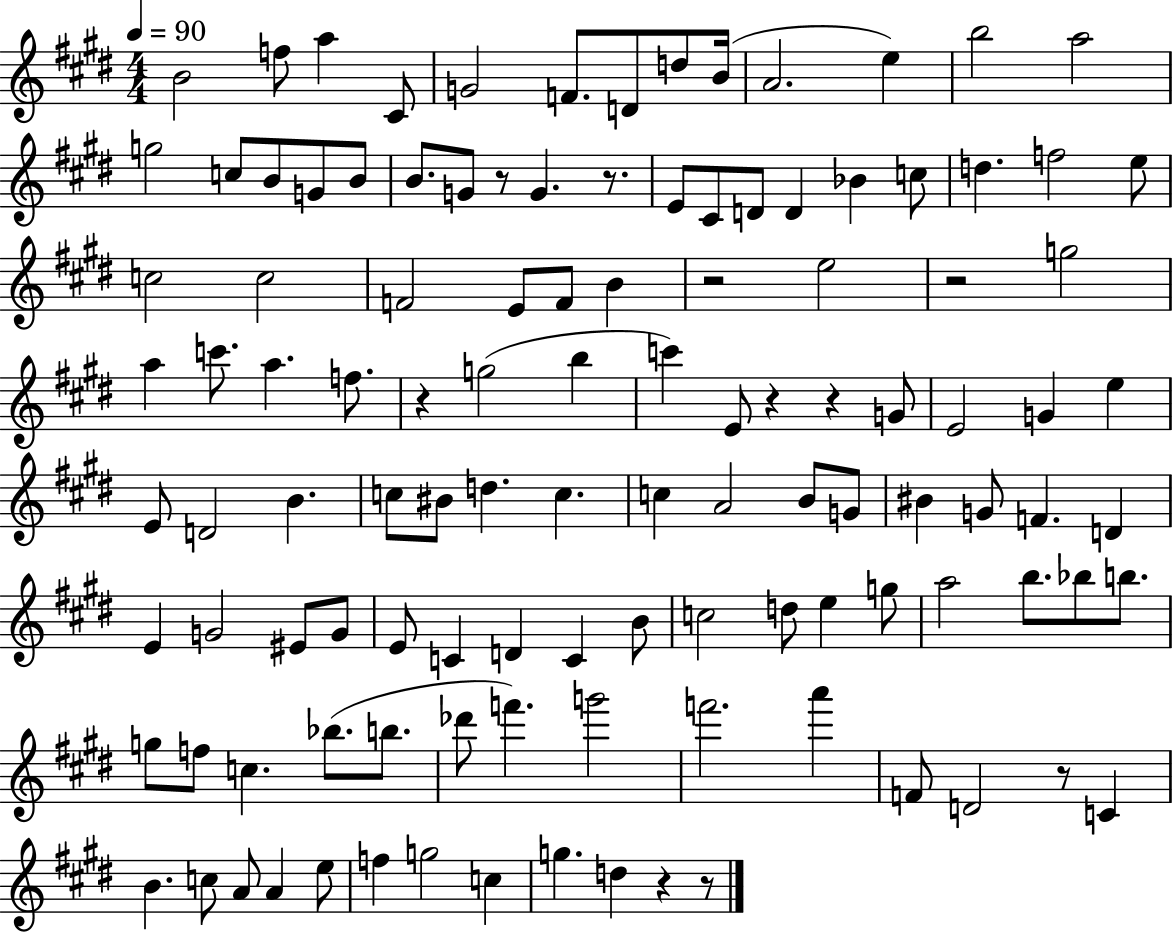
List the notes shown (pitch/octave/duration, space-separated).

B4/h F5/e A5/q C#4/e G4/h F4/e. D4/e D5/e B4/s A4/h. E5/q B5/h A5/h G5/h C5/e B4/e G4/e B4/e B4/e. G4/e R/e G4/q. R/e. E4/e C#4/e D4/e D4/q Bb4/q C5/e D5/q. F5/h E5/e C5/h C5/h F4/h E4/e F4/e B4/q R/h E5/h R/h G5/h A5/q C6/e. A5/q. F5/e. R/q G5/h B5/q C6/q E4/e R/q R/q G4/e E4/h G4/q E5/q E4/e D4/h B4/q. C5/e B#4/e D5/q. C5/q. C5/q A4/h B4/e G4/e B#4/q G4/e F4/q. D4/q E4/q G4/h E#4/e G4/e E4/e C4/q D4/q C4/q B4/e C5/h D5/e E5/q G5/e A5/h B5/e. Bb5/e B5/e. G5/e F5/e C5/q. Bb5/e. B5/e. Db6/e F6/q. G6/h F6/h. A6/q F4/e D4/h R/e C4/q B4/q. C5/e A4/e A4/q E5/e F5/q G5/h C5/q G5/q. D5/q R/q R/e